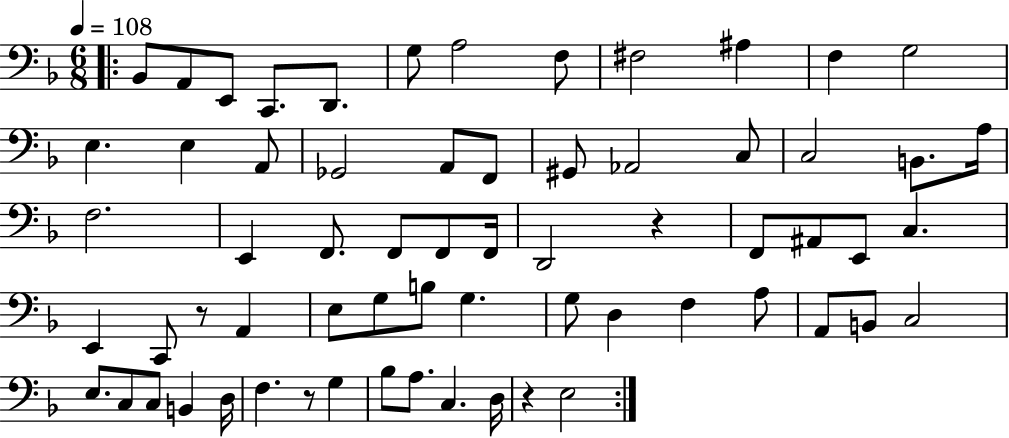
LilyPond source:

{
  \clef bass
  \numericTimeSignature
  \time 6/8
  \key f \major
  \tempo 4 = 108
  \repeat volta 2 { \bar ".|:" bes,8 a,8 e,8 c,8. d,8. | g8 a2 f8 | fis2 ais4 | f4 g2 | \break e4. e4 a,8 | ges,2 a,8 f,8 | gis,8 aes,2 c8 | c2 b,8. a16 | \break f2. | e,4 f,8. f,8 f,8 f,16 | d,2 r4 | f,8 ais,8 e,8 c4. | \break e,4 c,8 r8 a,4 | e8 g8 b8 g4. | g8 d4 f4 a8 | a,8 b,8 c2 | \break e8. c8 c8 b,4 d16 | f4. r8 g4 | bes8 a8. c4. d16 | r4 e2 | \break }
}